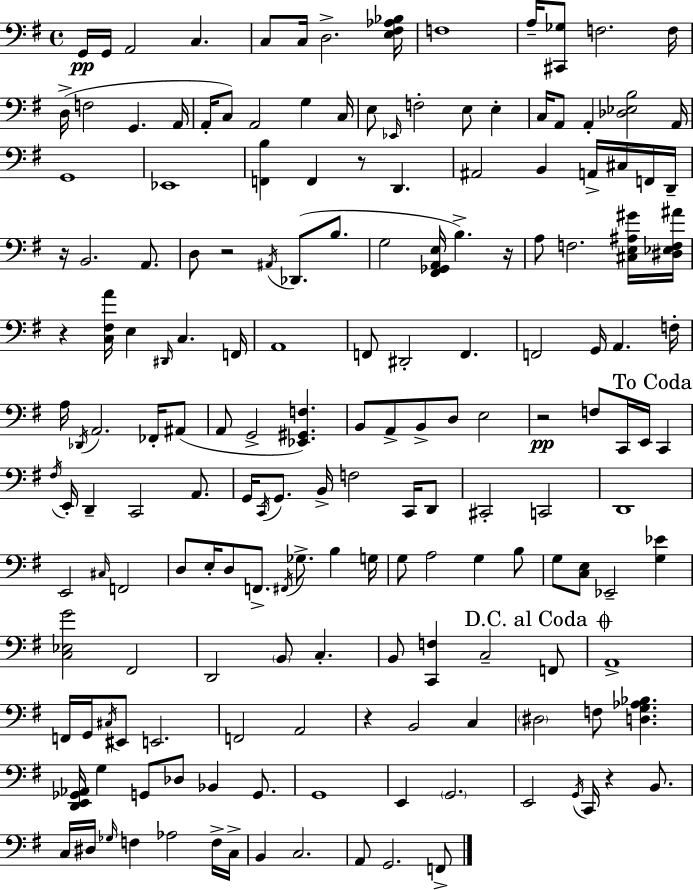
{
  \clef bass
  \time 4/4
  \defaultTimeSignature
  \key g \major
  g,16\pp g,16 a,2 c4. | c8 c16 d2.-> <e fis aes bes>16 | f1 | a16-- <cis, ges>8 f2. f16 | \break d16->( f2 g,4. a,16 | a,16-. c8) a,2 g4 c16 | e8 \grace { ees,16 } f2-. e8 e4-. | c16 a,8 a,4-. <des ees b>2 a,16 | \break g,1 | ees,1 | <f, b>4 f,4 r8 d,4. | ais,2 b,4 a,16-> cis16 f,16 d,16-- | \break r16 b,2. a,8. | d8 r2 \acciaccatura { ais,16 } des,8.( b8. | g2 <fis, ges, a, e>16 b4.->) r16 | a8 f2. <cis e ais gis'>16 <dis ees f ais'>16 | \break r4 <c fis a'>16 e4 \grace { dis,16 } c4. f,16 | a,1 | f,8 dis,2-. f,4. | f,2 g,16 a,4. f16-. | \break a16 \acciaccatura { des,16 } a,2. fes,16-. ais,8( | a,8 g,2-> <ees, gis, f>4.) | b,8 a,8-> b,8-> d8 e2 | r2\pp f8 c,16 e,16 c,4 | \break \once \override Score.RehearsalMark.break-visibility = #begin-of-line-invisible \once \override Score.RehearsalMark.self-alignment-X = #RIGHT \mark "To Coda" \acciaccatura { fis16 } e,16-. d,4-- c,2 a,8. | g,16 \acciaccatura { c,16 } g,8. b,16-> f2 c,16 d,8 | cis,2-. c,2 | d,1 | \break e,2 \grace { cis16 } f,2 | d8 e16-. d8 f,8.-> \acciaccatura { fis,16 } ges8.-> b4 g16 | g8 a2 g4 b8 | g8 <c e>8 ees,2-- <g ees'>4 | \break <c ees g'>2 fis,2 | d,2 \parenthesize b,8 c4.-. | b,8 <c, f>4 c2-- f,8 | \once \override Score.RehearsalMark.break-visibility = #begin-of-line-invisible \once \override Score.RehearsalMark.self-alignment-X = #RIGHT \mark "D.C. al Coda" <>^\markup { \musicglyph "scripts.coda" } a,1-> | \break f,16 g,16 \acciaccatura { cis16 } eis,8 e,2. | f,2 a,2 | r4 b,2 c4 | \parenthesize dis2 f8 <d g aes bes>4. | \break <d, e, ges, aes,>16 g4 g,8 des8 bes,4 g,8. | g,1 | e,4 \parenthesize g,2. | e,2 \acciaccatura { g,16 } c,16 r4 b,8. | \break c16 dis16 \grace { ges16 } f4 aes2 f16-> c16-> | b,4 c2. | a,8 g,2. f,8-> | \bar "|."
}